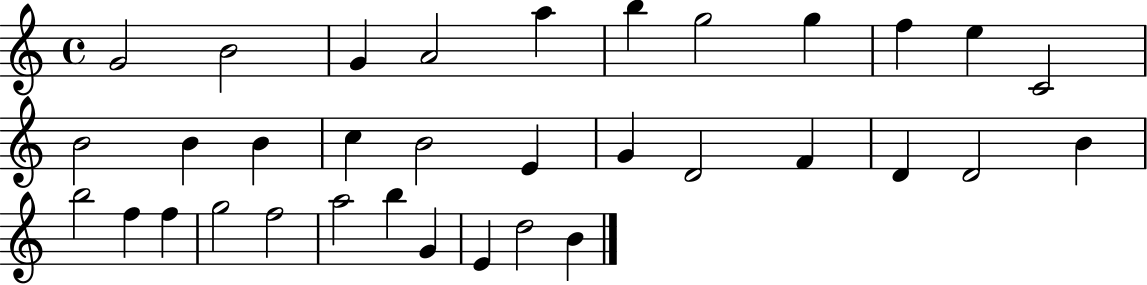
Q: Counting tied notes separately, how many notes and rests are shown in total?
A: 34